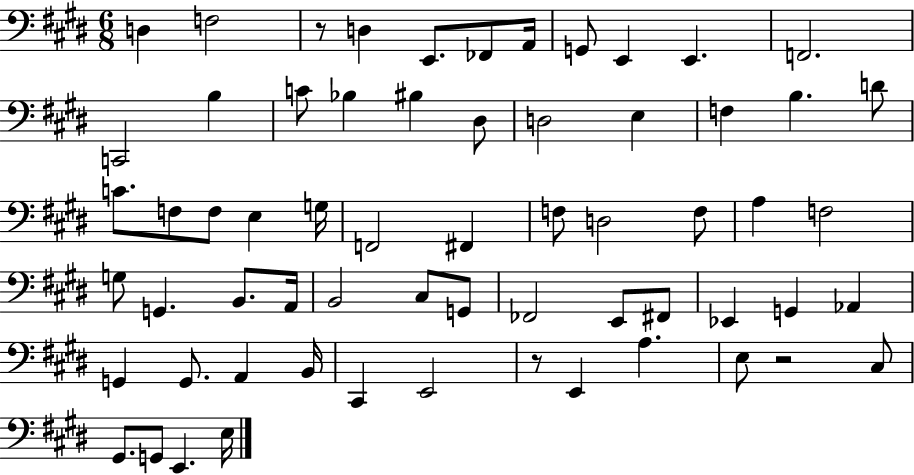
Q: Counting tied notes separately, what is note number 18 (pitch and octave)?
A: E3